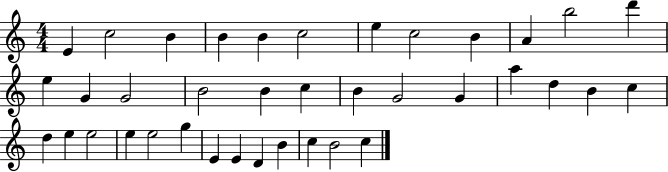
{
  \clef treble
  \numericTimeSignature
  \time 4/4
  \key c \major
  e'4 c''2 b'4 | b'4 b'4 c''2 | e''4 c''2 b'4 | a'4 b''2 d'''4 | \break e''4 g'4 g'2 | b'2 b'4 c''4 | b'4 g'2 g'4 | a''4 d''4 b'4 c''4 | \break d''4 e''4 e''2 | e''4 e''2 g''4 | e'4 e'4 d'4 b'4 | c''4 b'2 c''4 | \break \bar "|."
}